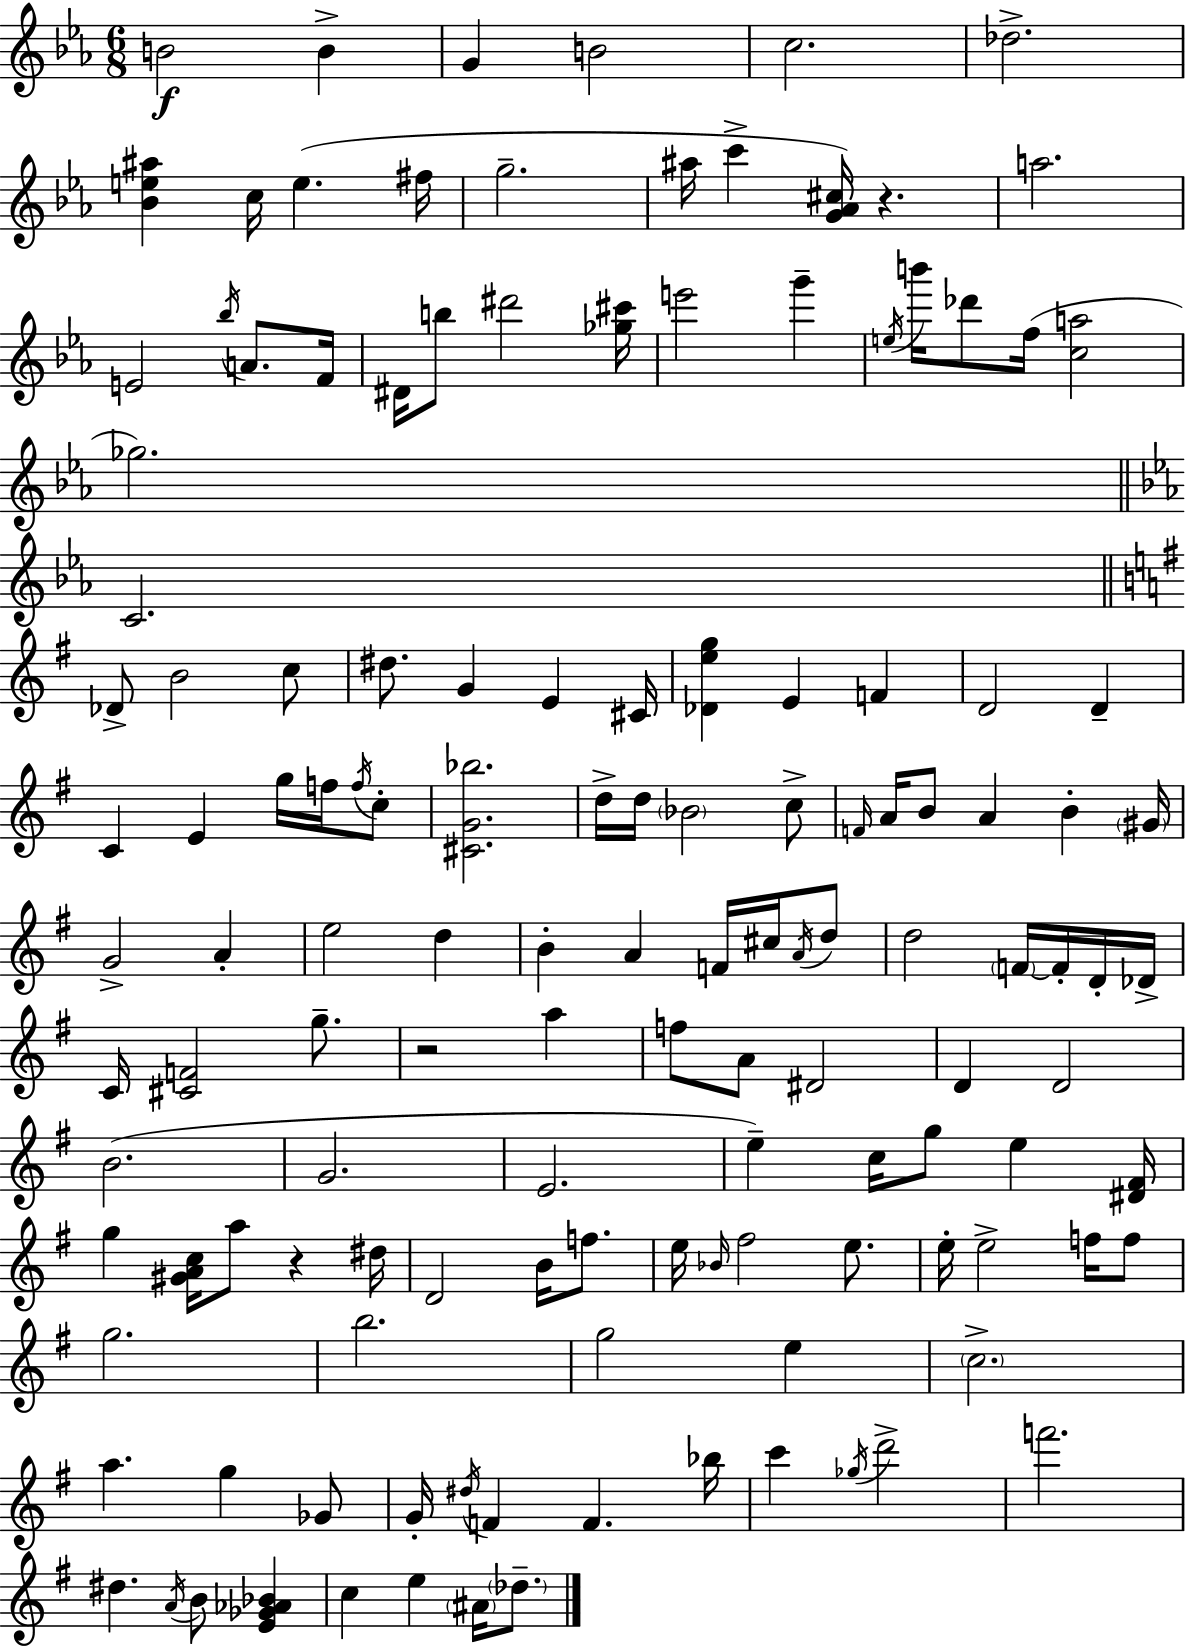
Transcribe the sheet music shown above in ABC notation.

X:1
T:
M:6/8
L:1/8
K:Cm
!f!=B4 !accent!=B2 | G2 =B4 | c6 | !accent!_d6 |
[B=e^a]2 c/2 (=e3 ^f/2 | !tenuto!g6 | ^a/2 !accent!c'2 [G_A^c]/2) z3 | =a6 |
=E4 {/b/2} =A3/2 F/2 | ^D/2 =b ^d'4 [_g^c']/2 | =e'4 !tenuto!g'2 | {/=e/2} =b'/2 _d' (f/2 [c=a]4 |
_g6) ||
K:Eb
C6 ||
K:G
!accent!_D B4 c | ^d3/2 G2 E2 ^C/2 | [_Deg]2 E2 =F2 | D4 !tenuto!D2 |
C2 E2 g/2 =f/2 {/=f/2} .c | [^CG_b]6 | !accent!d/2 d/2 _B4 !accent!c | {=F/2} A/2 B A2 .B2 ^G/2 |
!accent!G4 .A2 | e4 d2 | .B2 A2 =F/2 ^c/2 {/A/2} d | d4 =F/2- .=F/2 .D/2 !accent!_D/2 |
C/2 [^C=F]4 !tenuto!g3/2 | z4 a2 | =f A ^D4 | D2 D4 |
(B6 | G6 | E6 | !tenuto!e2) c/2 g e2 [^DF]/2 |
g2 [^GAc]/2 a z2 ^d/2 | D4 B/2 =f3/2 | e/2 {_B/2} f4 e3/2 | .e/2 !accent!e4 =f/2 =f |
g6 | b6 | g4 e2 | !accent!c6 |
a3 g2 _G | .G/2 {/^d/2} =F2 =F3 _b/2 | c'2 {/_g/2} !accent!d'4 | =f'6 |
^d3 {/A/2} B [E_G_A_B]2 | c2 e2 ^A/2 !tenuto!_d3/2 |]